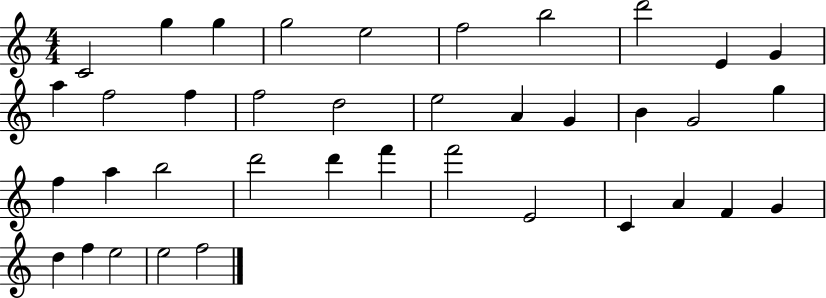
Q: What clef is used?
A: treble